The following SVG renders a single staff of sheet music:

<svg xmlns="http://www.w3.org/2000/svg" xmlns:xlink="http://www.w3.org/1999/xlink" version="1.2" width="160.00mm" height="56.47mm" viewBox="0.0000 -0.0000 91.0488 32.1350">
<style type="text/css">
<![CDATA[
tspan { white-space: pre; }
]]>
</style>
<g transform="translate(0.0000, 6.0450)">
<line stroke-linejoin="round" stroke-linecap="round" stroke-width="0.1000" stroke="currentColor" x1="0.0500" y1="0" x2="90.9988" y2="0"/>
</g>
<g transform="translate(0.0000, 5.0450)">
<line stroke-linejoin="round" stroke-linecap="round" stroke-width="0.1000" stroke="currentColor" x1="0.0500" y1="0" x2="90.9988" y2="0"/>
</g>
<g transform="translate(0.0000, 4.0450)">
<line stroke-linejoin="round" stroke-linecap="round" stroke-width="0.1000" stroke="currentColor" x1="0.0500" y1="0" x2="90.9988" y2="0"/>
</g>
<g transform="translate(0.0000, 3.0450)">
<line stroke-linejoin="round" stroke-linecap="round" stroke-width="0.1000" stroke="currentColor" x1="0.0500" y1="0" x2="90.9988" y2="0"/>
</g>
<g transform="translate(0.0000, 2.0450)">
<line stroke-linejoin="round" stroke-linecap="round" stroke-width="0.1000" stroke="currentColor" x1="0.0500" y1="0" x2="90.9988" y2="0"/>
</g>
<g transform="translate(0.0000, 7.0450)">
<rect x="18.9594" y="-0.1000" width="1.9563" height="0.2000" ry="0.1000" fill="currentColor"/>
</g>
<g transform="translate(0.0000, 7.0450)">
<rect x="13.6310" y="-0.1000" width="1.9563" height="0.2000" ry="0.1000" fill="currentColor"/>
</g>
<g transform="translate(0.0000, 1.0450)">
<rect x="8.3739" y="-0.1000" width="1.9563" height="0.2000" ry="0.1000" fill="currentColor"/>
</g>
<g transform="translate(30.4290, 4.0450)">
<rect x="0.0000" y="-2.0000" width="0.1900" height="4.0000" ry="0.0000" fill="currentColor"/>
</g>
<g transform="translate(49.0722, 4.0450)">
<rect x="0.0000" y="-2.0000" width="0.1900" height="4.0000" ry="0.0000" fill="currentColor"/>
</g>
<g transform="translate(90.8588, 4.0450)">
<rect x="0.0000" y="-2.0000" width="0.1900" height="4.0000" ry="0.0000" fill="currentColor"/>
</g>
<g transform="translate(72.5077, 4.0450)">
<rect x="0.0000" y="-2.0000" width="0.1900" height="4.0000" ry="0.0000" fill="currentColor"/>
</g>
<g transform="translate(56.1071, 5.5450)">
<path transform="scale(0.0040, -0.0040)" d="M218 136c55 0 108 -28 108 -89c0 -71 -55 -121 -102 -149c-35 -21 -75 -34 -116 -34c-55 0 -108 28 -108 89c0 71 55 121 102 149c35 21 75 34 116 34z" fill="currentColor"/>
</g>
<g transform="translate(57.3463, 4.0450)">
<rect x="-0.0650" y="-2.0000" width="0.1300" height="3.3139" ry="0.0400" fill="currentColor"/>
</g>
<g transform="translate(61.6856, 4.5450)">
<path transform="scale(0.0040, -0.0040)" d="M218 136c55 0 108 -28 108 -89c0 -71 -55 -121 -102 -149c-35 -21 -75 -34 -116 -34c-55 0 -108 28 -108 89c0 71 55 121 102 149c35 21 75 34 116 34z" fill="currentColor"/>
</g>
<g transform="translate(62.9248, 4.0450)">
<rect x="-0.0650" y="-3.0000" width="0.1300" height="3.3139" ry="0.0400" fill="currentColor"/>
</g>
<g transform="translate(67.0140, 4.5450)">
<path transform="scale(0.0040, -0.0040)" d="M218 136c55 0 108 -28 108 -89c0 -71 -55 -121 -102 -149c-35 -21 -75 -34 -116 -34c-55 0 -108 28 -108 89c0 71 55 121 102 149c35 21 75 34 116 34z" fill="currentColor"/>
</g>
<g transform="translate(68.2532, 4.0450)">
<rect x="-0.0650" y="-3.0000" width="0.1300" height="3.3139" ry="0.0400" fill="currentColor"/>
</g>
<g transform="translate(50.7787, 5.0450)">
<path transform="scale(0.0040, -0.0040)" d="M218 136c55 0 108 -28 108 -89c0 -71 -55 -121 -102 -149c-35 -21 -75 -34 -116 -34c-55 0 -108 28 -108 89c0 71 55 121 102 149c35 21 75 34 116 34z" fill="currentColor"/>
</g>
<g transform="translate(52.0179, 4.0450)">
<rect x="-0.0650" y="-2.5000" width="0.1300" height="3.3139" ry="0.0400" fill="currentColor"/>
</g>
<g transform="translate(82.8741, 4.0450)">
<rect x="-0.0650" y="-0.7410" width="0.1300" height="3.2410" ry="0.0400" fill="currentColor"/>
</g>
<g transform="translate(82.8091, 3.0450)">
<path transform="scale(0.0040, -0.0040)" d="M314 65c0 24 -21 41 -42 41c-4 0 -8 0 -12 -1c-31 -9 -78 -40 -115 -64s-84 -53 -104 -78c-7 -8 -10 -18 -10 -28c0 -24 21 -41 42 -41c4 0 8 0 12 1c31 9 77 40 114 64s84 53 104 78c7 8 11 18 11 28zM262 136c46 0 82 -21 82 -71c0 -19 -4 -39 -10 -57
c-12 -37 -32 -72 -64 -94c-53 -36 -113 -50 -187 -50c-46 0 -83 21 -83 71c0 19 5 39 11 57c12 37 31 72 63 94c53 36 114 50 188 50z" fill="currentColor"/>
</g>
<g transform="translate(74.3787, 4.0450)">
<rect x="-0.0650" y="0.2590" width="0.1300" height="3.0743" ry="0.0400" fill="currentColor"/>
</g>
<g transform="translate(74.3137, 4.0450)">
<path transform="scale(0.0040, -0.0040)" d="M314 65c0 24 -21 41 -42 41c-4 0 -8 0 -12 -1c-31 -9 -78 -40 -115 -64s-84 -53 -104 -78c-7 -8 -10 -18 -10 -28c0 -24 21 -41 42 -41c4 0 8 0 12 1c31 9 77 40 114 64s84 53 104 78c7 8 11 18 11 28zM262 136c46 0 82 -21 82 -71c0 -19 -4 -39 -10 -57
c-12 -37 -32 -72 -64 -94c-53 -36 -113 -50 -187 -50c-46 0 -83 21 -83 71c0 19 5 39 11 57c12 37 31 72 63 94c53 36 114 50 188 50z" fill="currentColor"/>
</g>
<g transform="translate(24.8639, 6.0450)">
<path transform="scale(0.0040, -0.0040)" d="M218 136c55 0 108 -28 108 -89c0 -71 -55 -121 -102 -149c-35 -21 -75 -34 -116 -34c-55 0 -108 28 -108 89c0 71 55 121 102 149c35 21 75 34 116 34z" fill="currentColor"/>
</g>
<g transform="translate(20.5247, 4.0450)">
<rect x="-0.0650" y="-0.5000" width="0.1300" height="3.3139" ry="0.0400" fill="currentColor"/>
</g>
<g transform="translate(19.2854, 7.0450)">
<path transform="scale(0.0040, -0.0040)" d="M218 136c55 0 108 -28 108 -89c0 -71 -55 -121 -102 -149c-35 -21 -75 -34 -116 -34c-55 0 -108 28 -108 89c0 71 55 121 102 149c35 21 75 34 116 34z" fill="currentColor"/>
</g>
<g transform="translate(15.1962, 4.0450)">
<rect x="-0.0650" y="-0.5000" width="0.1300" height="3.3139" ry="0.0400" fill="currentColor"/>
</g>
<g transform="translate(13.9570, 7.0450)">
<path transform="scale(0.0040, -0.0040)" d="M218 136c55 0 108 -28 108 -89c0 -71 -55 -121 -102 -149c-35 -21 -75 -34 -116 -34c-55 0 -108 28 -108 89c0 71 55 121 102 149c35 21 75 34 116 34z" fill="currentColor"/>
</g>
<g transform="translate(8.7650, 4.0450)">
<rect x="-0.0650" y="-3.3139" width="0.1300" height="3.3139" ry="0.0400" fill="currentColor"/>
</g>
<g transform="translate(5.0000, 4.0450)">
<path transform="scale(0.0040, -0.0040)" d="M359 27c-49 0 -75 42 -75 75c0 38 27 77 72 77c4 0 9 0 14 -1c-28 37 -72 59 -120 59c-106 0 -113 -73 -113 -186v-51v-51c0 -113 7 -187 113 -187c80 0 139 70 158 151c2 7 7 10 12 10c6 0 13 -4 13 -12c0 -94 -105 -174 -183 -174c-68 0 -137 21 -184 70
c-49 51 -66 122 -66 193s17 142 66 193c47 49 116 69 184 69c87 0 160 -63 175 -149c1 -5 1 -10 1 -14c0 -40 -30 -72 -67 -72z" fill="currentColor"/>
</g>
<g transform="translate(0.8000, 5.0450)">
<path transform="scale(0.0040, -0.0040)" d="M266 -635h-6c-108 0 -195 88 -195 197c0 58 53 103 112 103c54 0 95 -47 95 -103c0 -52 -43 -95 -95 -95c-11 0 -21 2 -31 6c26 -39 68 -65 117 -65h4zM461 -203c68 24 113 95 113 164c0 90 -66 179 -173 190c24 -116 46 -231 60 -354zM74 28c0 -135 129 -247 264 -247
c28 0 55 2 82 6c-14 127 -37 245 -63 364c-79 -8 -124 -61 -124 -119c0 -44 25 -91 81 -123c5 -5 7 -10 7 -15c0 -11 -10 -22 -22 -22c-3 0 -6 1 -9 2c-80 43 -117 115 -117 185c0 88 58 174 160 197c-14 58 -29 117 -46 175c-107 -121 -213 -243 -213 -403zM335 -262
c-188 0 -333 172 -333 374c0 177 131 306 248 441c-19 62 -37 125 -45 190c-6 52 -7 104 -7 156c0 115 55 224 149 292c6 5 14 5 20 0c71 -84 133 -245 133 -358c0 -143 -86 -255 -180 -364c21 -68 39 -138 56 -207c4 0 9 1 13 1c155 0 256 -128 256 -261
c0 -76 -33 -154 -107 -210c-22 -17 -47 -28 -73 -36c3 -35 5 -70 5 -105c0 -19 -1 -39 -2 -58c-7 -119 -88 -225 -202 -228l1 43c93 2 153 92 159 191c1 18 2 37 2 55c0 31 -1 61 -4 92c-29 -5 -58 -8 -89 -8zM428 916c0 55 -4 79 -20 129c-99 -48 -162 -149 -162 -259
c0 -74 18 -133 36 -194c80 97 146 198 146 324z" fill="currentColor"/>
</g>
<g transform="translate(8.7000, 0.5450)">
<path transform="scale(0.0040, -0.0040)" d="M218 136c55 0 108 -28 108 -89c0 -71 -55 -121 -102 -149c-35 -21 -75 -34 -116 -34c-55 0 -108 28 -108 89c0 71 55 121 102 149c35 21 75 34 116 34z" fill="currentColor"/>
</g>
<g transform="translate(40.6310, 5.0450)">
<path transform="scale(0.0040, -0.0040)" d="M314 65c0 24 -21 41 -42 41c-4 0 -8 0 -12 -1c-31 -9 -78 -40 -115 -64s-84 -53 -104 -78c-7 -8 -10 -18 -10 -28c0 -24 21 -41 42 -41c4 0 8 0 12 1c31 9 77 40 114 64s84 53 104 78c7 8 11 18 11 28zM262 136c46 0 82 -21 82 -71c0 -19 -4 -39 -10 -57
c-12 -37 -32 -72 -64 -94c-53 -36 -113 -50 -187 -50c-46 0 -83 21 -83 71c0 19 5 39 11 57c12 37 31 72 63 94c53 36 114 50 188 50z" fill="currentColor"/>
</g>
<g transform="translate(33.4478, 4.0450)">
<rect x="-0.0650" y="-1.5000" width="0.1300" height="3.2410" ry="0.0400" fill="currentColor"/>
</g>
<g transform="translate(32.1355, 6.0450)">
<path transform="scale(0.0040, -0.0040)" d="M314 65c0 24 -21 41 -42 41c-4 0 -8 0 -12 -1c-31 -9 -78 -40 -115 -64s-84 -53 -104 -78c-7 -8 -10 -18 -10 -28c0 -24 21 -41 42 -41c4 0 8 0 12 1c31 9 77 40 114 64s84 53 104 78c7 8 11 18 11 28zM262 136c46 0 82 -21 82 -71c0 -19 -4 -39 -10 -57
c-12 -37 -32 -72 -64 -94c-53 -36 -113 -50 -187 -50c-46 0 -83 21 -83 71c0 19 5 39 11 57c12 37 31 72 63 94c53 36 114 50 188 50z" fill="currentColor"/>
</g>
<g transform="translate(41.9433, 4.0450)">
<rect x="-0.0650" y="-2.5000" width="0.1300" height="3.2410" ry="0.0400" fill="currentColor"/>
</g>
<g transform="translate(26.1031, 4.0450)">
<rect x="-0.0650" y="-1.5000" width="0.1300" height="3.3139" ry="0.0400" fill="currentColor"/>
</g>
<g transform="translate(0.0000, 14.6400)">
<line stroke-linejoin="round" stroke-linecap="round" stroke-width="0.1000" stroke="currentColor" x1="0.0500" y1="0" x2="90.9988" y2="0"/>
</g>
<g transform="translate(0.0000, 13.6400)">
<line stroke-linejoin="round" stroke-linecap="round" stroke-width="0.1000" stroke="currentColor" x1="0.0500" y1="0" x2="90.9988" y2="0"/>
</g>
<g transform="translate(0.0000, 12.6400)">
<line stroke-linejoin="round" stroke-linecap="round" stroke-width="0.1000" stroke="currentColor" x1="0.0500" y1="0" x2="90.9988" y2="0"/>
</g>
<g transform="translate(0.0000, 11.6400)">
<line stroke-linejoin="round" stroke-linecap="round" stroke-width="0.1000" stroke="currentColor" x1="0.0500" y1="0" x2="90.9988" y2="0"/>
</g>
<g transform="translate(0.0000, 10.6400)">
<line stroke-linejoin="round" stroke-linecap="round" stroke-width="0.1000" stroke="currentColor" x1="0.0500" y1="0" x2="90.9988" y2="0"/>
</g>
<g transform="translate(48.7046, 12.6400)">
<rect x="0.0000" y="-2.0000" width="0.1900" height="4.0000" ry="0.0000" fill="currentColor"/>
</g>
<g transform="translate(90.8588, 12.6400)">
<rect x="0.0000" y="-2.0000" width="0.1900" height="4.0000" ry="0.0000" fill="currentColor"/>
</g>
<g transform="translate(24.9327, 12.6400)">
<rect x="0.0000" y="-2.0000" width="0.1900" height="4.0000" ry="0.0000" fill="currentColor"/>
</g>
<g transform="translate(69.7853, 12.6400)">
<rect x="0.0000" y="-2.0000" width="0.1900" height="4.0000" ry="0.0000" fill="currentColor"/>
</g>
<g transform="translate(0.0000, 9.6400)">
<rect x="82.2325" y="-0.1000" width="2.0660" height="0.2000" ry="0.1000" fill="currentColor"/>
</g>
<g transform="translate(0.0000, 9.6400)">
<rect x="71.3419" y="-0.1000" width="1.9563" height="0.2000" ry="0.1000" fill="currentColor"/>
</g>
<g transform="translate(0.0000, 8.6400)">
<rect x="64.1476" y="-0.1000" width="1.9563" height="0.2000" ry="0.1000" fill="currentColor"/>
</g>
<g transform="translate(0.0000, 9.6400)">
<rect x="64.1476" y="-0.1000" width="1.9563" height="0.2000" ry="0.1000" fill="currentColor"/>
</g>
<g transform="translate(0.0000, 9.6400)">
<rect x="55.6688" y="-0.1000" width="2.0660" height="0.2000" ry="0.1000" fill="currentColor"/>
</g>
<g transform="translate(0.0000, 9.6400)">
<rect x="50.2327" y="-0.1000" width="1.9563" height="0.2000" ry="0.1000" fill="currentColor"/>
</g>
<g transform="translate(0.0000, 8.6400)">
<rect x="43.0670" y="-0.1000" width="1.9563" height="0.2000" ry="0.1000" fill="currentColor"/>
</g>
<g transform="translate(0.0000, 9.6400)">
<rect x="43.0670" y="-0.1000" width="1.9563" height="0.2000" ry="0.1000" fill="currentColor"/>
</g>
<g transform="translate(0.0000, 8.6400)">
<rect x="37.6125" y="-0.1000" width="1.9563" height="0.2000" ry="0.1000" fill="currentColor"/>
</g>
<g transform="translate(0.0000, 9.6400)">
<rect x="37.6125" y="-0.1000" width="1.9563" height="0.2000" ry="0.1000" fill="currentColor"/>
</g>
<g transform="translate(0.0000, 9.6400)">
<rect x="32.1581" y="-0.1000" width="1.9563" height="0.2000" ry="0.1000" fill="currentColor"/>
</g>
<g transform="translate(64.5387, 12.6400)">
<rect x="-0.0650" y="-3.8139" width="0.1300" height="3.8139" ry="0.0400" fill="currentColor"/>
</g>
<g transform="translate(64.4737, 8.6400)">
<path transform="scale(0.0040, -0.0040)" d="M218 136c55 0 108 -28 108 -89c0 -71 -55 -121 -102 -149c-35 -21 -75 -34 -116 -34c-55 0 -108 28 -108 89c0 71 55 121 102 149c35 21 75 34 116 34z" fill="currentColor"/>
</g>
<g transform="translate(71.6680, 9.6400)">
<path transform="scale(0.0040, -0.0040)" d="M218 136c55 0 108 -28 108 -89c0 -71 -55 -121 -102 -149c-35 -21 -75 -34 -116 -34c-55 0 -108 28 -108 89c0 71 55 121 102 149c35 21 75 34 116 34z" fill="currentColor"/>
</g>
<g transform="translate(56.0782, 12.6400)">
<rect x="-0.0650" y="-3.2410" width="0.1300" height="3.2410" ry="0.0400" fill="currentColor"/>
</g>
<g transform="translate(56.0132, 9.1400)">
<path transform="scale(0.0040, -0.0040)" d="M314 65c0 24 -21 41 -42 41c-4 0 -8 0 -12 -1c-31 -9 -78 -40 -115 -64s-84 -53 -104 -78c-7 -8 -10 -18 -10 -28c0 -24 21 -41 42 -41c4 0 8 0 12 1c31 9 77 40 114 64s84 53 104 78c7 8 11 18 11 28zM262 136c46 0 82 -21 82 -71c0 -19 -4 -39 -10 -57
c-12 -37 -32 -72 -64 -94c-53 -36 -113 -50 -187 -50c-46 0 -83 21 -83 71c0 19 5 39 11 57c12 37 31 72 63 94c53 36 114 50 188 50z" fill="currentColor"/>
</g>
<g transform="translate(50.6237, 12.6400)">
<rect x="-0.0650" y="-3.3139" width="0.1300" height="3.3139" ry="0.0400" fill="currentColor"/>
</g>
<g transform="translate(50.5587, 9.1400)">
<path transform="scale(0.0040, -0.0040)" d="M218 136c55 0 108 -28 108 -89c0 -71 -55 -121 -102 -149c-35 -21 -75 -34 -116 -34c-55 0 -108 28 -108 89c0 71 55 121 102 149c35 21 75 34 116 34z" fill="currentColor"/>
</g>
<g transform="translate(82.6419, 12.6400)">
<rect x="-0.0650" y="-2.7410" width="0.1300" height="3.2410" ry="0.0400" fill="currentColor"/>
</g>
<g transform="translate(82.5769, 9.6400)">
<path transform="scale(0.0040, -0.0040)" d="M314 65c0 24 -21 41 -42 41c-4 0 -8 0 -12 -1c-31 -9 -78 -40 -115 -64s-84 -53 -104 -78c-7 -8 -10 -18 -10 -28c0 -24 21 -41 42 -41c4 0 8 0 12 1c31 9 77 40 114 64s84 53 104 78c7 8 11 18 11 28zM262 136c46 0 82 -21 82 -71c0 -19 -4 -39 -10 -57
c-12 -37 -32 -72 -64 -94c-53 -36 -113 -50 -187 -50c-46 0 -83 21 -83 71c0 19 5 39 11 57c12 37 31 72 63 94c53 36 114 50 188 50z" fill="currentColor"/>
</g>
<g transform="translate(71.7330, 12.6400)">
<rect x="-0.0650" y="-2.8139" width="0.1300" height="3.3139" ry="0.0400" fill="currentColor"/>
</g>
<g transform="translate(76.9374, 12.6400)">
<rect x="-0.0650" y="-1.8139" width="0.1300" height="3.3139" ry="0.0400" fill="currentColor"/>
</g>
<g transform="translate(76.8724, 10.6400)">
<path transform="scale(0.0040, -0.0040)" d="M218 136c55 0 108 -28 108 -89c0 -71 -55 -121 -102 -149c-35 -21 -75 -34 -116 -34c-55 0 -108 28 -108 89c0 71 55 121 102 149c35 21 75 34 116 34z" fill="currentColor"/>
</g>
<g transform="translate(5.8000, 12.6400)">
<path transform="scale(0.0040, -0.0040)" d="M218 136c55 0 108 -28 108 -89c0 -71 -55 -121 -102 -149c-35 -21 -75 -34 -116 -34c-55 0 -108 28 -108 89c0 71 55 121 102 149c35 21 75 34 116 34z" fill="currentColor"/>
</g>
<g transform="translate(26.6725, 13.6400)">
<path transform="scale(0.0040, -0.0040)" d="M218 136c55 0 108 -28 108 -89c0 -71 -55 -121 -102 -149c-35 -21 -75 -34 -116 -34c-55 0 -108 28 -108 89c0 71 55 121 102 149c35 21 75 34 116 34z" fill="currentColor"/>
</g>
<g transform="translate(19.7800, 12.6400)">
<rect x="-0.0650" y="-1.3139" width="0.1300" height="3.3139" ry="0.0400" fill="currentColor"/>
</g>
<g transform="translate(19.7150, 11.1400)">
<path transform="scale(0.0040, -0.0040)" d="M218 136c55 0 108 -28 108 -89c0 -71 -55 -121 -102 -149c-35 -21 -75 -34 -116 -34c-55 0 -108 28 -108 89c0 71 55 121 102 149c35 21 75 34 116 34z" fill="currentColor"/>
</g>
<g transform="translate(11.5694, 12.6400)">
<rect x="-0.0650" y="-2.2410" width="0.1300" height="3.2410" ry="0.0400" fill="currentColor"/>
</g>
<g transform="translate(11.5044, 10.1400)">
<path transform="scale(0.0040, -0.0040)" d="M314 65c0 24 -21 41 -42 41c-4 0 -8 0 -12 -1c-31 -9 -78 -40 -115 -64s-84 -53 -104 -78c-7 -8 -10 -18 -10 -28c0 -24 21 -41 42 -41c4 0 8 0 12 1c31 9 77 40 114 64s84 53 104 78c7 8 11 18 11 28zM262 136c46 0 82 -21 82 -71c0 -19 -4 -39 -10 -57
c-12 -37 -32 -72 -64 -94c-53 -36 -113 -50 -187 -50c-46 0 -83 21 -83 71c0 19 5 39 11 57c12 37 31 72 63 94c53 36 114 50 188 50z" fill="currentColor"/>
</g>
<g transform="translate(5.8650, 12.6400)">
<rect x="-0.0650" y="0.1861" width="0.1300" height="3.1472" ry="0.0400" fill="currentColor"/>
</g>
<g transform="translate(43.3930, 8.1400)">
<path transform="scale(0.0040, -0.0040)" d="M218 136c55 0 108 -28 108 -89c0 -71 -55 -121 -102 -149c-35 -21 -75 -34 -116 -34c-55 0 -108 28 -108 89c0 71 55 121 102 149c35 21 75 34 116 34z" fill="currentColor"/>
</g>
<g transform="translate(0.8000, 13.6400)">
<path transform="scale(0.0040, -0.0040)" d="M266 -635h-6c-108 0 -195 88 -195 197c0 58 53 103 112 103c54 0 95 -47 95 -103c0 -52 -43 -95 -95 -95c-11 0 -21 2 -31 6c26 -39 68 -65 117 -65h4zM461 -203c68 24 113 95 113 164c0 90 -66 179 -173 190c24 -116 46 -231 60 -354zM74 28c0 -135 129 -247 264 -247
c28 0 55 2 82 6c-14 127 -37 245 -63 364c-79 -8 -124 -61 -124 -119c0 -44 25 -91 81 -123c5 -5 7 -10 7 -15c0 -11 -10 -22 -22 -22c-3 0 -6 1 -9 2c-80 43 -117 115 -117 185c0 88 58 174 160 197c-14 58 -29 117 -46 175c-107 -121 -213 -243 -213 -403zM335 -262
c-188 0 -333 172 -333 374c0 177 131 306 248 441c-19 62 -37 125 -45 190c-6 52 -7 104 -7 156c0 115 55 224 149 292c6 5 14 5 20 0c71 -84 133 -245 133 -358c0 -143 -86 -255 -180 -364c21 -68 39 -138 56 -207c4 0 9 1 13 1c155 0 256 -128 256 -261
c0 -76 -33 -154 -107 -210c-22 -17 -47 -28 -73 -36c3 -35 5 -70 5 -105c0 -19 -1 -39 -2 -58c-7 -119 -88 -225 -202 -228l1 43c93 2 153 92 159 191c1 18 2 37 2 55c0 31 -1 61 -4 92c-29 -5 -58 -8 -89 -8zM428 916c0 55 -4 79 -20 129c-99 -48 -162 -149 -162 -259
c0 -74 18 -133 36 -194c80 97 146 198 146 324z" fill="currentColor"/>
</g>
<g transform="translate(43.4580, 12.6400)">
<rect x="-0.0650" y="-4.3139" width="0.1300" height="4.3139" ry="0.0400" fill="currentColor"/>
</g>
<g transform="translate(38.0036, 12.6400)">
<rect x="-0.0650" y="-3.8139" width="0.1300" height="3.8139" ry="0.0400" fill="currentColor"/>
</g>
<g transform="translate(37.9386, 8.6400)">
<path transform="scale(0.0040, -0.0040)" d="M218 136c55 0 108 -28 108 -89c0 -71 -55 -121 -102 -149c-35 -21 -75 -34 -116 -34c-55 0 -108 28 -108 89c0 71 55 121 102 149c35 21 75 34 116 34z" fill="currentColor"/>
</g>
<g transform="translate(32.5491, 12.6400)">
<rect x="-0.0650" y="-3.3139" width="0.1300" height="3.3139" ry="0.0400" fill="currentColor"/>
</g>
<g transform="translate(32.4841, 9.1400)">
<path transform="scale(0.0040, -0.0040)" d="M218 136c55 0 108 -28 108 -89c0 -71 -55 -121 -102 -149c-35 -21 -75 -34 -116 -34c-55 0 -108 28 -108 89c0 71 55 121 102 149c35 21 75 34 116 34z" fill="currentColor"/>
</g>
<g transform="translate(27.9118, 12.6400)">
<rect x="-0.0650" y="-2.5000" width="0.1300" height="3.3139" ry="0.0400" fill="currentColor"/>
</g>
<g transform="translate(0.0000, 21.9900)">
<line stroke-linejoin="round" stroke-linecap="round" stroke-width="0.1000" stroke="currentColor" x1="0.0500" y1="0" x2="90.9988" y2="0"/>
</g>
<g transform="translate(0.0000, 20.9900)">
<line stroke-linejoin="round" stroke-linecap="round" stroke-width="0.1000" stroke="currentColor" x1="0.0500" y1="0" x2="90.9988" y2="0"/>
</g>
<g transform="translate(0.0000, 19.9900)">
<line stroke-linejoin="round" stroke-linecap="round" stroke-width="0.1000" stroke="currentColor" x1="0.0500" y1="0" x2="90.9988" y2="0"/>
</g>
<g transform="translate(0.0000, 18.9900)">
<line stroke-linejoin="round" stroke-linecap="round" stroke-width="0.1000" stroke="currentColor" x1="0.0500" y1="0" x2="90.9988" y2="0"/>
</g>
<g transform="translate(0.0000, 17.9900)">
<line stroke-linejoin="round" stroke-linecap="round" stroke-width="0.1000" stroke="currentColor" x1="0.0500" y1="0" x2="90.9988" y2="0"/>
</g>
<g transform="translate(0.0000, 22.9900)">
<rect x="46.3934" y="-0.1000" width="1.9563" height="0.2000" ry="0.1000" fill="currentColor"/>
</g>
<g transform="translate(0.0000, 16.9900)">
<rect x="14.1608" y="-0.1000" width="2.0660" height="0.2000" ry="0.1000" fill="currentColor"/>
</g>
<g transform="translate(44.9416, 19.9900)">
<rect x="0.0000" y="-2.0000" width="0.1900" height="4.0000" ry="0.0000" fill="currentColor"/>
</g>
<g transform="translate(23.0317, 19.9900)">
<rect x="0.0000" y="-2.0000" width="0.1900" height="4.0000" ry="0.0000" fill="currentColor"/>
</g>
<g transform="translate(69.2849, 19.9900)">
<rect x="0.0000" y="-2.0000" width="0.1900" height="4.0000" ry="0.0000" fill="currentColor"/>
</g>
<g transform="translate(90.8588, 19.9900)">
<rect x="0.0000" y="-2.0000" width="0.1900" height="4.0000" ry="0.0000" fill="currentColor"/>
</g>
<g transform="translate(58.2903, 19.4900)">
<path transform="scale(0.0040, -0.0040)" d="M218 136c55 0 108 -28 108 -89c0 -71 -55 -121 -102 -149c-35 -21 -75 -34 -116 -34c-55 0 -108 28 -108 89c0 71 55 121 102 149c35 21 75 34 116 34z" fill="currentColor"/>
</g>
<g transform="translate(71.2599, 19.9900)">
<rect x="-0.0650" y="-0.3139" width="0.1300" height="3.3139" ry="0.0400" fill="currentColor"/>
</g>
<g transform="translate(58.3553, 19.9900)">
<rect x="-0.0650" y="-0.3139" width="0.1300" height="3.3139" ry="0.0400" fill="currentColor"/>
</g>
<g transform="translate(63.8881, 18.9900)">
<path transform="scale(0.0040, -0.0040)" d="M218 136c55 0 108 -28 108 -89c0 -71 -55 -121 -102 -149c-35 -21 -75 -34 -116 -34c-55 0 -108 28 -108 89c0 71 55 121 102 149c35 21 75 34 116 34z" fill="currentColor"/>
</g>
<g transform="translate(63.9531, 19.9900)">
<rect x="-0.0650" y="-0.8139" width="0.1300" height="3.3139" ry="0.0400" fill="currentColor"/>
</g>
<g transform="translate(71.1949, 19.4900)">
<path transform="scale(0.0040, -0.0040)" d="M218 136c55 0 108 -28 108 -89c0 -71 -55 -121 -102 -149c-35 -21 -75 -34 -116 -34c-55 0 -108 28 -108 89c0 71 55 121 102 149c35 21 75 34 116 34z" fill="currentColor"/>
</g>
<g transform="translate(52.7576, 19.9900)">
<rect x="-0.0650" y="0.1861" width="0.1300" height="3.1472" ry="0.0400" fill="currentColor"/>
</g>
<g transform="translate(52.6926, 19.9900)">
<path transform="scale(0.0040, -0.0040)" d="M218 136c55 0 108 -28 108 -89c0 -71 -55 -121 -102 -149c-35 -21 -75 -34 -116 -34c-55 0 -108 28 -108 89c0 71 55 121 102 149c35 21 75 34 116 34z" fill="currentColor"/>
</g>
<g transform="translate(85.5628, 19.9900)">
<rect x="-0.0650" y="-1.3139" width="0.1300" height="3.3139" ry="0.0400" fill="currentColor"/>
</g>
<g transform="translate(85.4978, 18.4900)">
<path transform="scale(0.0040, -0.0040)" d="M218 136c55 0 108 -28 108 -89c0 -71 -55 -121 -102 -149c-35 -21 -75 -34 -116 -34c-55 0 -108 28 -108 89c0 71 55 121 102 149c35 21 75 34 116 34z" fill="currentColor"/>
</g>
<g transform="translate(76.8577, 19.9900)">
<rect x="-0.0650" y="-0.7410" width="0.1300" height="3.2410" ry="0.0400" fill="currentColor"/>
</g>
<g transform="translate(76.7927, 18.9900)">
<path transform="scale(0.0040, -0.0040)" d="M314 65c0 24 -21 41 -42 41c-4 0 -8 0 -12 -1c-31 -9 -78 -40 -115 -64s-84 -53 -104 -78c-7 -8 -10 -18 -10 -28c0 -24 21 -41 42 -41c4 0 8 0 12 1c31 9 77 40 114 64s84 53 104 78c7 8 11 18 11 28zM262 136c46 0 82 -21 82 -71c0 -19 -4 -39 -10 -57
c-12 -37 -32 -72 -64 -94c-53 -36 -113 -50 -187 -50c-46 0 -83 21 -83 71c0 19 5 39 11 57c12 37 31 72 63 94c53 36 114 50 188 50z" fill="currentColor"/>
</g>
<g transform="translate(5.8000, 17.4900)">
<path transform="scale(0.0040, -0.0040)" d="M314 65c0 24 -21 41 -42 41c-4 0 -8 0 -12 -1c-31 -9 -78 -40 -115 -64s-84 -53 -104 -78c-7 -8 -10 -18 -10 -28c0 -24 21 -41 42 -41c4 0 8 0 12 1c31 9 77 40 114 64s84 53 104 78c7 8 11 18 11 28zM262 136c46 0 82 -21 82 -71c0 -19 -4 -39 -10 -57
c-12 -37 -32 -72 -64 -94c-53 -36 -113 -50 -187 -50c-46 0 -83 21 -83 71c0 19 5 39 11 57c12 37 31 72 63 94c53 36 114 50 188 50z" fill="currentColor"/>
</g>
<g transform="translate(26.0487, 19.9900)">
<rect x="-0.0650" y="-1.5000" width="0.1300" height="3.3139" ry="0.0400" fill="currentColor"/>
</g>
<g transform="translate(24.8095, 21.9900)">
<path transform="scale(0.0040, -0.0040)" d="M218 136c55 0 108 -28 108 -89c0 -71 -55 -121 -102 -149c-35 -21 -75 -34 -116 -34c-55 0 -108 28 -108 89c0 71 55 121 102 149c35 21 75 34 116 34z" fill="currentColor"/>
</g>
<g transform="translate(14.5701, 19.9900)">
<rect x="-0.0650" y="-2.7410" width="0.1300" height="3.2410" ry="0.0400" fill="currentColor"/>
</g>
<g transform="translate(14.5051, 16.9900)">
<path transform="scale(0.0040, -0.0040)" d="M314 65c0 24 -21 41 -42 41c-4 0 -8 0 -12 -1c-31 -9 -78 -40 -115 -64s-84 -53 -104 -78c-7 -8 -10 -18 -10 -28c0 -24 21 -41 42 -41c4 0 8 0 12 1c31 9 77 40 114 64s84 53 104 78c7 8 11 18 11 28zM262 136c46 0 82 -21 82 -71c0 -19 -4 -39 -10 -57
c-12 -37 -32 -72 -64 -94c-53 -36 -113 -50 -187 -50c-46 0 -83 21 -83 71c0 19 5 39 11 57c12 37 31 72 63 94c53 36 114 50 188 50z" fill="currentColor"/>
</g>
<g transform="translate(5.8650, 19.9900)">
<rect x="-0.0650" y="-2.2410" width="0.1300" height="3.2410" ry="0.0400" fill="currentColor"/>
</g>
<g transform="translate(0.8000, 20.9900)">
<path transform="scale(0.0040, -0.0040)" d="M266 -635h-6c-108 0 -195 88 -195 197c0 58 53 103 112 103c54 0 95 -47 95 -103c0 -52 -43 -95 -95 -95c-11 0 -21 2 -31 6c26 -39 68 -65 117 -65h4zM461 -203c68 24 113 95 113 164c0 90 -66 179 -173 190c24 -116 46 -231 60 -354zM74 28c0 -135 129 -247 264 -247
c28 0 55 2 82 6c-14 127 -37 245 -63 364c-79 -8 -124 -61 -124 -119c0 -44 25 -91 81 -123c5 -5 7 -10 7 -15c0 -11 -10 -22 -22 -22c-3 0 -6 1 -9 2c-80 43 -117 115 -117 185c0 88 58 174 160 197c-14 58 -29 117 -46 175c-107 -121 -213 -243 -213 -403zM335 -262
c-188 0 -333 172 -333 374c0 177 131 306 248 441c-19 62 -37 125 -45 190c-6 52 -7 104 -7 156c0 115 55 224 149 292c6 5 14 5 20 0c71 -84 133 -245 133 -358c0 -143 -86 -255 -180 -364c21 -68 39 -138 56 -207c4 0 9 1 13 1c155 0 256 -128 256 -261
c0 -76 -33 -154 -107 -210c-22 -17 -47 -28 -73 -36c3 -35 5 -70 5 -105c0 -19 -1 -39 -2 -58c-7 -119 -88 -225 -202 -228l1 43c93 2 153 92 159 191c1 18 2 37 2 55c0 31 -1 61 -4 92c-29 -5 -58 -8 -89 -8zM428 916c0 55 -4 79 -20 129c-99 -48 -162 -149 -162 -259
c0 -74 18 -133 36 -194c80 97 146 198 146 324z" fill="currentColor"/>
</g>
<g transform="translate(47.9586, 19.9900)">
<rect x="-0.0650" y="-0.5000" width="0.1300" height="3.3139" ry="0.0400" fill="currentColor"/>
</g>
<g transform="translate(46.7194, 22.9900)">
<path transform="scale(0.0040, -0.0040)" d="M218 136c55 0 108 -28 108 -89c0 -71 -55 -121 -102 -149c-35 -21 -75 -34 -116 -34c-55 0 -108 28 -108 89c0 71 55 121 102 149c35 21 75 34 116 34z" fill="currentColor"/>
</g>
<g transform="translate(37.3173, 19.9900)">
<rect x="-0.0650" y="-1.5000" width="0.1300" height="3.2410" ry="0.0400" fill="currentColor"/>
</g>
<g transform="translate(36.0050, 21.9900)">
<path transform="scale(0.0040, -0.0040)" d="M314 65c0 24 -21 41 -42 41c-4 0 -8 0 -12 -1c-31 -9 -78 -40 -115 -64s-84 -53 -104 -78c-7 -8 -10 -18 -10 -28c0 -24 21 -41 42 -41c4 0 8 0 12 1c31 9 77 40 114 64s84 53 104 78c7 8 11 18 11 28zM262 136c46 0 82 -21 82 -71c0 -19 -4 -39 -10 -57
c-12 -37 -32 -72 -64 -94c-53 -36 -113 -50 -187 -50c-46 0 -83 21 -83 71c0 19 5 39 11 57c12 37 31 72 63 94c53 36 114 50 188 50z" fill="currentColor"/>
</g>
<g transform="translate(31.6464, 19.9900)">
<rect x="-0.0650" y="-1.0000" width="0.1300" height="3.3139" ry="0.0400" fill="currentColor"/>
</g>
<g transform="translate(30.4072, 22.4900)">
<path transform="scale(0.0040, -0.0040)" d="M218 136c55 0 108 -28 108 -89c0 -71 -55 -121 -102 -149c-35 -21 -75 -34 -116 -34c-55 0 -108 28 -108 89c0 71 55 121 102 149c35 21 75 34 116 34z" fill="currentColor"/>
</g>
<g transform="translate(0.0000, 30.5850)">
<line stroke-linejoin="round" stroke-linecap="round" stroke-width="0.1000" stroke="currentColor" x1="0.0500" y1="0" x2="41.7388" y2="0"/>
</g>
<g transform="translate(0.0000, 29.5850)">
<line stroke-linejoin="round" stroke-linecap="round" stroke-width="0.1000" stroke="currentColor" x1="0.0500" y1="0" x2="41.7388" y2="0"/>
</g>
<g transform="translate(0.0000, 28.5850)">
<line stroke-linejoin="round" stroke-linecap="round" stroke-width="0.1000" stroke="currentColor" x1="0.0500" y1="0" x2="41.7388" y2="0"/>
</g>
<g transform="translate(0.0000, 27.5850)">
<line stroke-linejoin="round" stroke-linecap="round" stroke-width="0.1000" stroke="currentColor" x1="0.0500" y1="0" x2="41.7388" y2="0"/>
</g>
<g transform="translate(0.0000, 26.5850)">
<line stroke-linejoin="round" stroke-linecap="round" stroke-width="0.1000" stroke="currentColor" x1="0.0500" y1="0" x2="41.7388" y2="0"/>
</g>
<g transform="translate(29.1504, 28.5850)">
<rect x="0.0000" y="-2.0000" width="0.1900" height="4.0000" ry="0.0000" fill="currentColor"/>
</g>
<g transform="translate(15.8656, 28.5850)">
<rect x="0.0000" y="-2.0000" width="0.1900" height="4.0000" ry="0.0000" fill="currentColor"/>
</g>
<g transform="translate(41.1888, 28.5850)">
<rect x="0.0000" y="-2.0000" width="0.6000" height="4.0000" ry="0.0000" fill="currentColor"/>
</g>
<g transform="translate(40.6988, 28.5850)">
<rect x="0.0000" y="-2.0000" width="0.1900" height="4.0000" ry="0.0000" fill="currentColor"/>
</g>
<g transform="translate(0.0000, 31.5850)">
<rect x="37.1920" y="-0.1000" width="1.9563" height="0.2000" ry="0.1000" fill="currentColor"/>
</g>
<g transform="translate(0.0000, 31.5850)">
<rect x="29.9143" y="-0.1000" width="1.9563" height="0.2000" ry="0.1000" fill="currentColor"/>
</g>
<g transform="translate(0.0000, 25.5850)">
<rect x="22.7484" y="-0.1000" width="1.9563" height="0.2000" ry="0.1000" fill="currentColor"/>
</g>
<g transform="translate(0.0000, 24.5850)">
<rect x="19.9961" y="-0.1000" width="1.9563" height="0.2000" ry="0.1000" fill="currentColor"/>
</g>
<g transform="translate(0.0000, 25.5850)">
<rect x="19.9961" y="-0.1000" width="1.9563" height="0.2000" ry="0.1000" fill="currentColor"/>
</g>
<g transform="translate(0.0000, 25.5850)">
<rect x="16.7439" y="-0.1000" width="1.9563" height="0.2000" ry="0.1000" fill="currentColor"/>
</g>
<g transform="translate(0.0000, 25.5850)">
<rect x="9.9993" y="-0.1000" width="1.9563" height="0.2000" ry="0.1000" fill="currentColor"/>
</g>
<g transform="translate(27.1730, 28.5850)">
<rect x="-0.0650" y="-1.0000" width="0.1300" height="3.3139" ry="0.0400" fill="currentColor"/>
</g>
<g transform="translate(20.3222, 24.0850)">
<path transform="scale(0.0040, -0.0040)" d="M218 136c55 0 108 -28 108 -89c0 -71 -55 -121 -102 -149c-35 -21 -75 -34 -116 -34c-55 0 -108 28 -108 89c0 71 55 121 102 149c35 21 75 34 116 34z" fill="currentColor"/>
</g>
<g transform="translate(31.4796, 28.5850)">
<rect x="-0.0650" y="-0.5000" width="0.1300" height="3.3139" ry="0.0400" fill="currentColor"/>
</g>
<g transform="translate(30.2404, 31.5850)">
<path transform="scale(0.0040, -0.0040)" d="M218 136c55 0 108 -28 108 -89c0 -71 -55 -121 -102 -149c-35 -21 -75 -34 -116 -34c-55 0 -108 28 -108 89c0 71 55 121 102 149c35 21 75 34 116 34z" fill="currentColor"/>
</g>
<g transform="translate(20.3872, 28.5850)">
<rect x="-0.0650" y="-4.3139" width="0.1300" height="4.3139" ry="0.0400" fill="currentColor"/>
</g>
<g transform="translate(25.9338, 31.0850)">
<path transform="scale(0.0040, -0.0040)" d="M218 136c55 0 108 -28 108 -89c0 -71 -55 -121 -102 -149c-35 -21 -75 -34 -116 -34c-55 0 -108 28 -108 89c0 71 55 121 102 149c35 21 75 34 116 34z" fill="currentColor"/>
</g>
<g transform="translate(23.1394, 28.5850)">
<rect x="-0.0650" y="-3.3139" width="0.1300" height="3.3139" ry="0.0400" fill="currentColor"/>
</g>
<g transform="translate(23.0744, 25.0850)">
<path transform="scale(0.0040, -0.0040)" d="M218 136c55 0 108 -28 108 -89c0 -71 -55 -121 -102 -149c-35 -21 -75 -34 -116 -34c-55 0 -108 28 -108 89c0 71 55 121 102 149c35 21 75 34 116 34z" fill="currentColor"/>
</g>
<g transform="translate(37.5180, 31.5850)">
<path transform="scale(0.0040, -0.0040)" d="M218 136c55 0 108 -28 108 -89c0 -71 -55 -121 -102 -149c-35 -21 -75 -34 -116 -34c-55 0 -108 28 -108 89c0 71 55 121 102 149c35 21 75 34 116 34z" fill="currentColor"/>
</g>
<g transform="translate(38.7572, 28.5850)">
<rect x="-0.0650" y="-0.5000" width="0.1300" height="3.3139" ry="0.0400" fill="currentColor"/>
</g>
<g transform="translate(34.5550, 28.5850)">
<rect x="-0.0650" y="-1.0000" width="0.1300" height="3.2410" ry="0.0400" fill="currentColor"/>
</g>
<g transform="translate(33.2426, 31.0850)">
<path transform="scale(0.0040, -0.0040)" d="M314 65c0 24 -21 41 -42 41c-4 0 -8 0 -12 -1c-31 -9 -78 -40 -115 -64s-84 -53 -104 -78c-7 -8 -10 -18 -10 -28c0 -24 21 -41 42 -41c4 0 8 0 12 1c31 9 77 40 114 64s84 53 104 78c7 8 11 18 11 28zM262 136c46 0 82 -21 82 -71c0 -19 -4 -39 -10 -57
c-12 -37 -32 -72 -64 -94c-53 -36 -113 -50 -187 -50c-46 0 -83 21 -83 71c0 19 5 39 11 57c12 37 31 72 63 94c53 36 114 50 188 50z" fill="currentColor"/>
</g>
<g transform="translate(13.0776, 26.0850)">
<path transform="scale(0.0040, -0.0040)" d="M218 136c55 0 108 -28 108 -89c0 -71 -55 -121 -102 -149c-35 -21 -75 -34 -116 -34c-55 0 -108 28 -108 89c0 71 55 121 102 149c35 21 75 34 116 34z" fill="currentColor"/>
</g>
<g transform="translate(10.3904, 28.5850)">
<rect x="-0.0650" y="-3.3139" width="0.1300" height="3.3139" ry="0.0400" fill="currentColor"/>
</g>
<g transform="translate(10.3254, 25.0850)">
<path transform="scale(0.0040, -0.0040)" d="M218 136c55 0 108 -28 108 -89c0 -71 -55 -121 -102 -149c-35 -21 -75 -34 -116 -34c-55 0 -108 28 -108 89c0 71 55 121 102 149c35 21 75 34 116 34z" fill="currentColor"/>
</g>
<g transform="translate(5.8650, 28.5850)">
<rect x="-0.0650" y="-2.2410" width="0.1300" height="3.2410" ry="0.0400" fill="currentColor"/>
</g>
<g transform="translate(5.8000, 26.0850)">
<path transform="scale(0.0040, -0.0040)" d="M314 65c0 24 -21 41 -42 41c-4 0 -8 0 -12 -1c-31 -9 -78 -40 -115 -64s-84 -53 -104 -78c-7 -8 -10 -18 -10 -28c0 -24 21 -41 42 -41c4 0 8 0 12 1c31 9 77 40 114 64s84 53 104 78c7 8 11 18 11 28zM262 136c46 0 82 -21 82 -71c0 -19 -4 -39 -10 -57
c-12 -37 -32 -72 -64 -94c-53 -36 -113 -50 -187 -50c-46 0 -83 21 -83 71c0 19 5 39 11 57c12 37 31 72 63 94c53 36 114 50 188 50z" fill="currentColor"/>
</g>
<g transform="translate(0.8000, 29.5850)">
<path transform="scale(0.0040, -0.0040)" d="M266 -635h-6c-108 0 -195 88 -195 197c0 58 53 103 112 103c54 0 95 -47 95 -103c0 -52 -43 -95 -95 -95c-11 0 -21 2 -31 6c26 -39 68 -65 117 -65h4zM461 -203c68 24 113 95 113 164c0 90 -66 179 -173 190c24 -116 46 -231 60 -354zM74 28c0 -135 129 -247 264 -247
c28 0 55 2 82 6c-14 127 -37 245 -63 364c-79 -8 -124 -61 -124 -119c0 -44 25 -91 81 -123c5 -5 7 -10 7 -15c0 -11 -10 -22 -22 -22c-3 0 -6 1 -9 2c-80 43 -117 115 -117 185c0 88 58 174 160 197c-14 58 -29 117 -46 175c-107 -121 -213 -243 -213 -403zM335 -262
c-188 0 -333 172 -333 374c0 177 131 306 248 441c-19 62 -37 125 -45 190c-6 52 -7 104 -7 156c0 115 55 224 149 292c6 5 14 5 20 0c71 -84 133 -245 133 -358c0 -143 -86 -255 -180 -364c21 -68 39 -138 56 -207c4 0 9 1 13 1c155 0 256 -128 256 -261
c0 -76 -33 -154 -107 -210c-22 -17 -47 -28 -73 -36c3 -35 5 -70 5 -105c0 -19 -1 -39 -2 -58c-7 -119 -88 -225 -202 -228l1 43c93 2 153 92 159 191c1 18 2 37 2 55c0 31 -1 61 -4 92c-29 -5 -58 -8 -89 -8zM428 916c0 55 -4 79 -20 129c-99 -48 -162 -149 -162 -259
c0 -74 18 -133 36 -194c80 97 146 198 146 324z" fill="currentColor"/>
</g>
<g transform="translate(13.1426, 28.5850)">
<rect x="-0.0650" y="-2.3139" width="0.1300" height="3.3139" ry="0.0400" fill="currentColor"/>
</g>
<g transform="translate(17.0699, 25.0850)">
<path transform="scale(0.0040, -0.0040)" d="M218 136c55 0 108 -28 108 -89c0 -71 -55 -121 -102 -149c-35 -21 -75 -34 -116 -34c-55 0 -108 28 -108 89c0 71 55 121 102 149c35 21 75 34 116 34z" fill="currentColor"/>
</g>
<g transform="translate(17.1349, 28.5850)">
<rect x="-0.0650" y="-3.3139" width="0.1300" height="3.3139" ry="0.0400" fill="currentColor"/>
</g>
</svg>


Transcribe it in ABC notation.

X:1
T:
M:C
L:1/8
K:C
b2 C2 C2 E2 | E4 G4 | G2 F2 A2 A2 | B4 d4 |
B2 g4 e2 | G2 b2 c'2 d'2 | b2 b4 c'2 | a2 f2 a4 |
g4 a4 | E2 D2 E4 | C2 B2 c2 d2 | c2 d4 e2 |
g4 b2 g2 | b2 d'2 b2 D2 | C2 D4 C2 |]